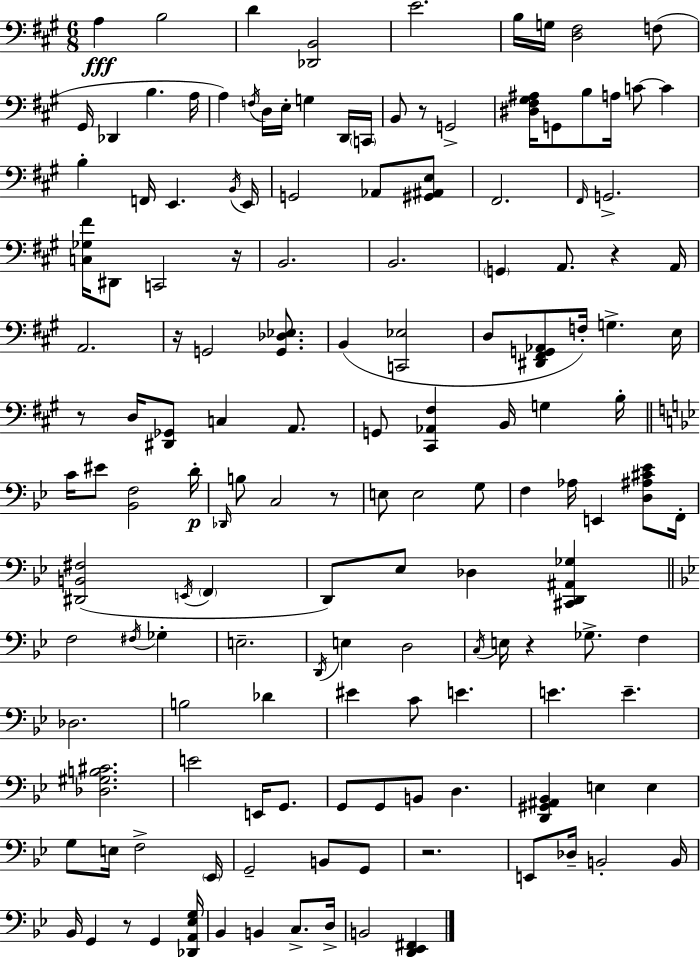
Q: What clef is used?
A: bass